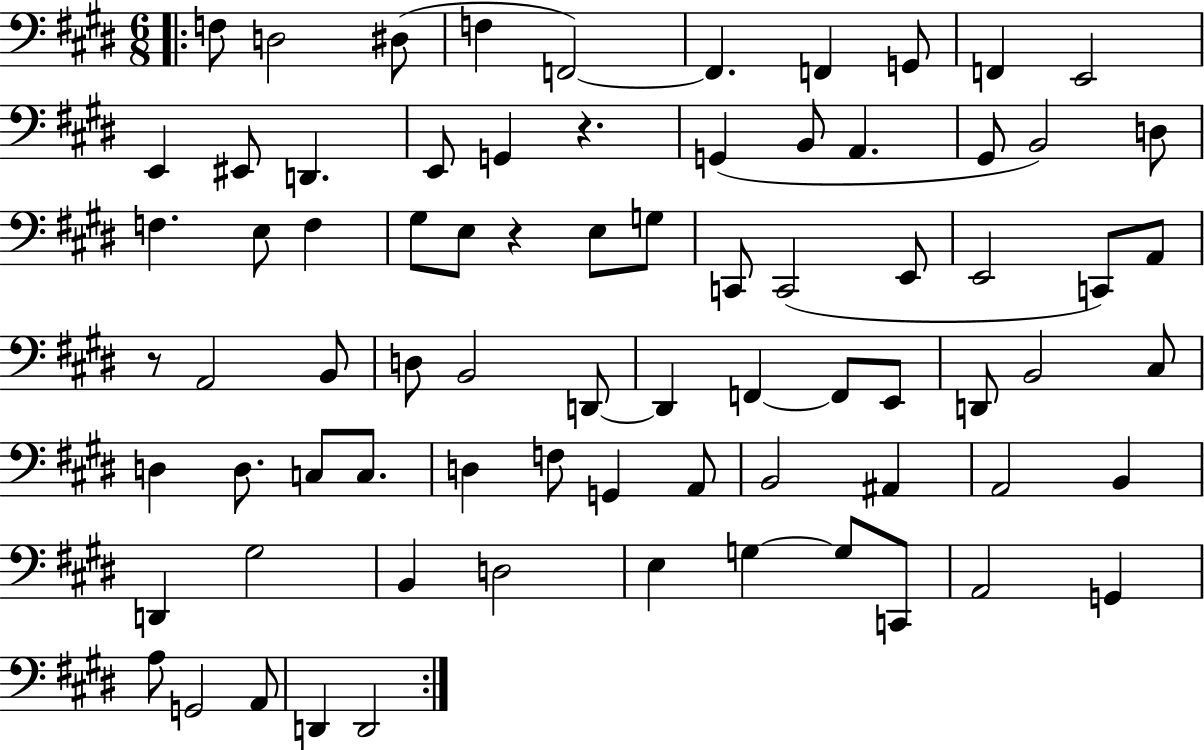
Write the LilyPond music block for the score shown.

{
  \clef bass
  \numericTimeSignature
  \time 6/8
  \key e \major
  \repeat volta 2 { \bar ".|:" f8 d2 dis8( | f4 f,2~) | f,4. f,4 g,8 | f,4 e,2 | \break e,4 eis,8 d,4. | e,8 g,4 r4. | g,4( b,8 a,4. | gis,8 b,2) d8 | \break f4. e8 f4 | gis8 e8 r4 e8 g8 | c,8 c,2( e,8 | e,2 c,8) a,8 | \break r8 a,2 b,8 | d8 b,2 d,8~ | d,4 f,4~ f,8 e,8 | d,8 b,2 cis8 | \break d4 d8. c8 c8. | d4 f8 g,4 a,8 | b,2 ais,4 | a,2 b,4 | \break d,4 gis2 | b,4 d2 | e4 g4~ g8 c,8 | a,2 g,4 | \break a8 g,2 a,8 | d,4 d,2 | }
}